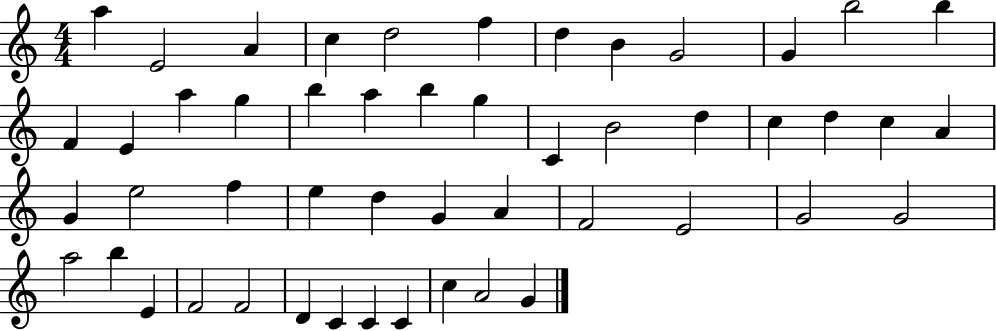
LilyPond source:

{
  \clef treble
  \numericTimeSignature
  \time 4/4
  \key c \major
  a''4 e'2 a'4 | c''4 d''2 f''4 | d''4 b'4 g'2 | g'4 b''2 b''4 | \break f'4 e'4 a''4 g''4 | b''4 a''4 b''4 g''4 | c'4 b'2 d''4 | c''4 d''4 c''4 a'4 | \break g'4 e''2 f''4 | e''4 d''4 g'4 a'4 | f'2 e'2 | g'2 g'2 | \break a''2 b''4 e'4 | f'2 f'2 | d'4 c'4 c'4 c'4 | c''4 a'2 g'4 | \break \bar "|."
}